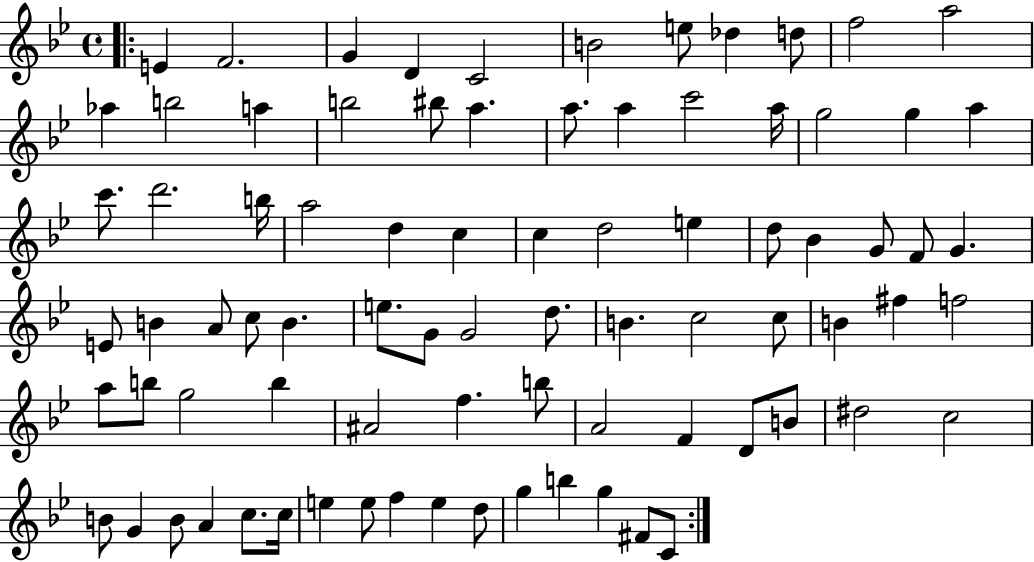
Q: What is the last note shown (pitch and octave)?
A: C4